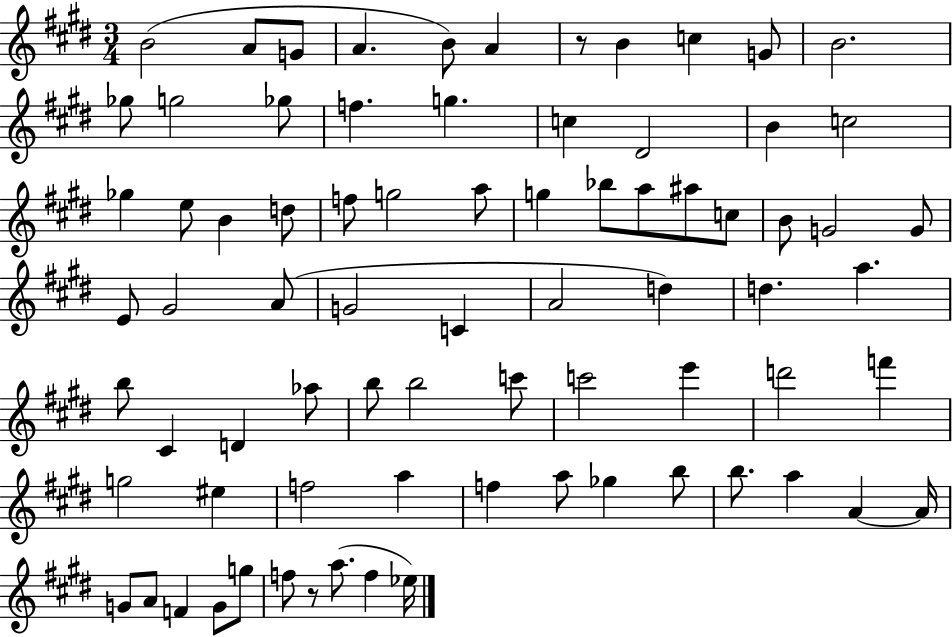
{
  \clef treble
  \numericTimeSignature
  \time 3/4
  \key e \major
  b'2( a'8 g'8 | a'4. b'8) a'4 | r8 b'4 c''4 g'8 | b'2. | \break ges''8 g''2 ges''8 | f''4. g''4. | c''4 dis'2 | b'4 c''2 | \break ges''4 e''8 b'4 d''8 | f''8 g''2 a''8 | g''4 bes''8 a''8 ais''8 c''8 | b'8 g'2 g'8 | \break e'8 gis'2 a'8( | g'2 c'4 | a'2 d''4) | d''4. a''4. | \break b''8 cis'4 d'4 aes''8 | b''8 b''2 c'''8 | c'''2 e'''4 | d'''2 f'''4 | \break g''2 eis''4 | f''2 a''4 | f''4 a''8 ges''4 b''8 | b''8. a''4 a'4~ a'16 | \break g'8 a'8 f'4 g'8 g''8 | f''8 r8 a''8.( f''4 ees''16) | \bar "|."
}